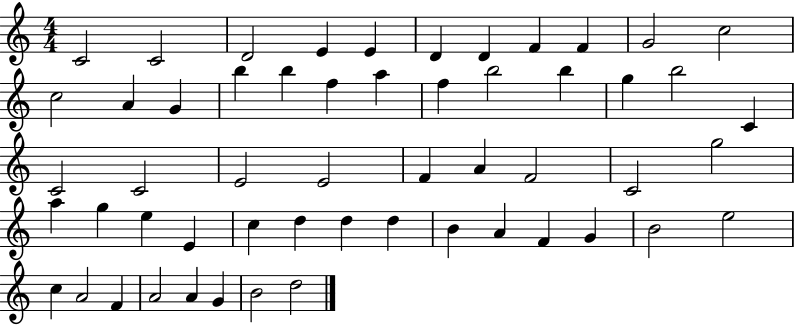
{
  \clef treble
  \numericTimeSignature
  \time 4/4
  \key c \major
  c'2 c'2 | d'2 e'4 e'4 | d'4 d'4 f'4 f'4 | g'2 c''2 | \break c''2 a'4 g'4 | b''4 b''4 f''4 a''4 | f''4 b''2 b''4 | g''4 b''2 c'4 | \break c'2 c'2 | e'2 e'2 | f'4 a'4 f'2 | c'2 g''2 | \break a''4 g''4 e''4 e'4 | c''4 d''4 d''4 d''4 | b'4 a'4 f'4 g'4 | b'2 e''2 | \break c''4 a'2 f'4 | a'2 a'4 g'4 | b'2 d''2 | \bar "|."
}